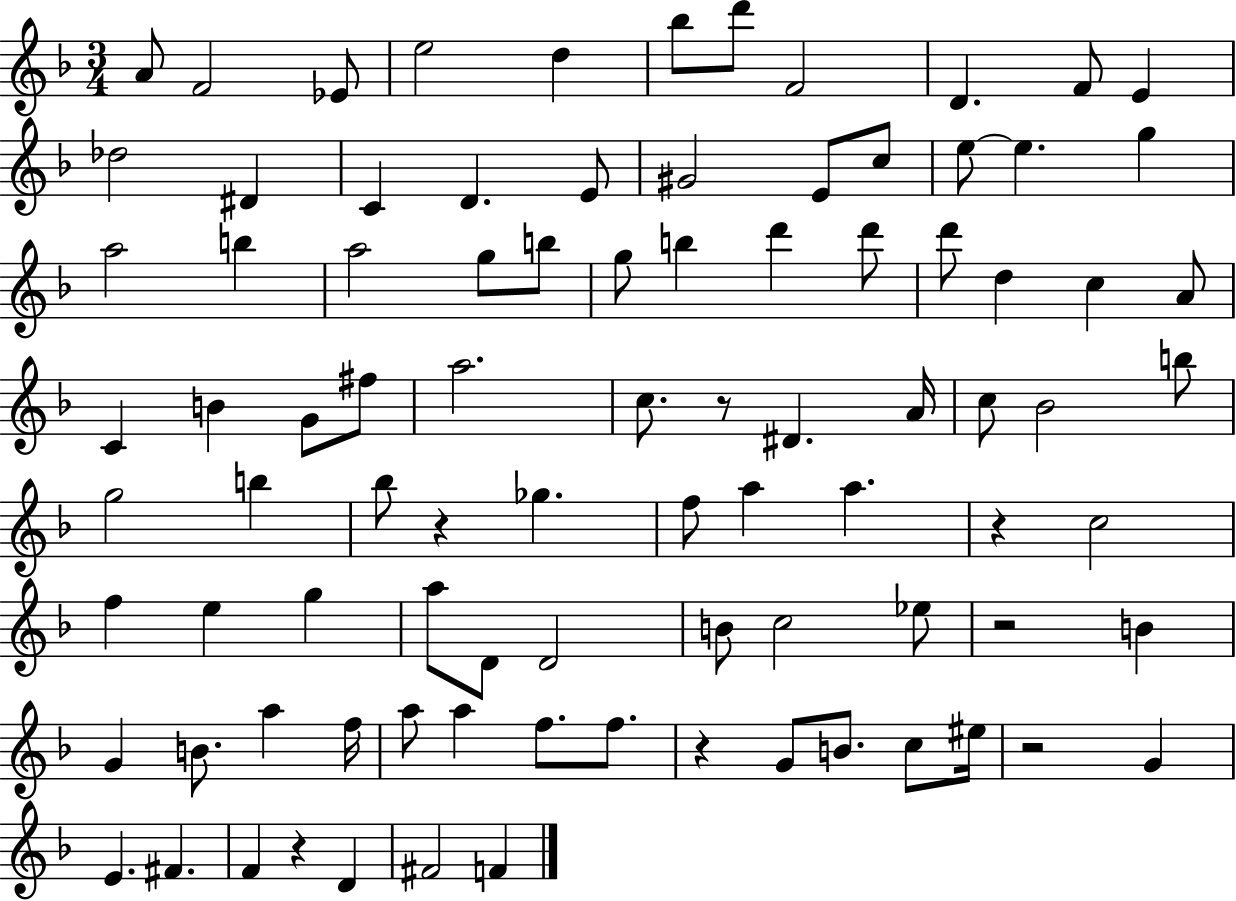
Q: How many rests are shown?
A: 7